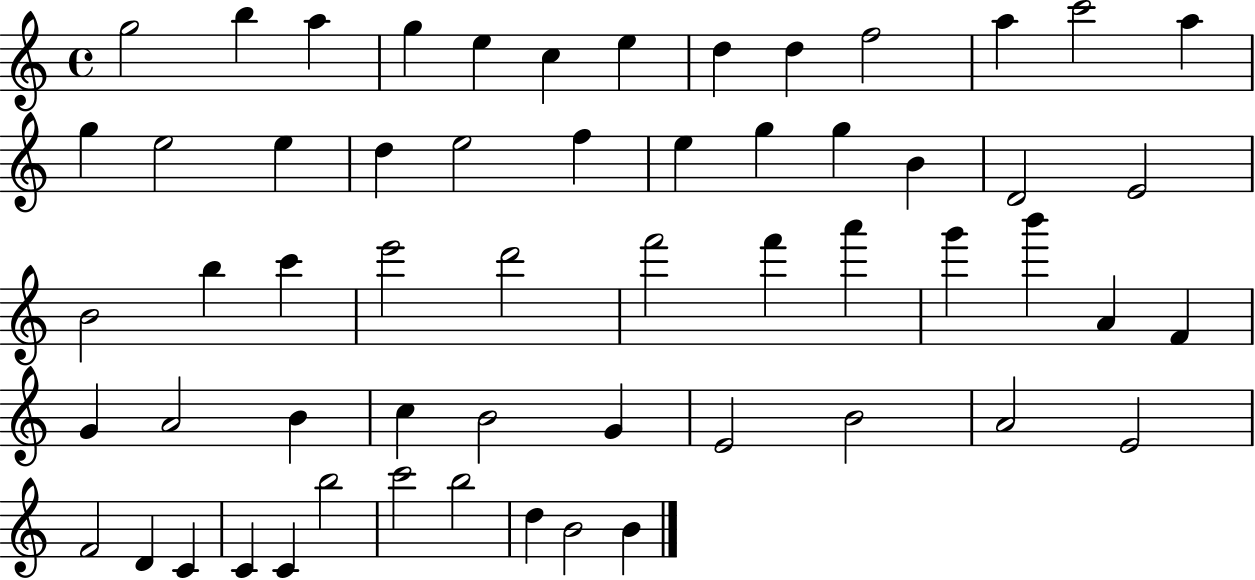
G5/h B5/q A5/q G5/q E5/q C5/q E5/q D5/q D5/q F5/h A5/q C6/h A5/q G5/q E5/h E5/q D5/q E5/h F5/q E5/q G5/q G5/q B4/q D4/h E4/h B4/h B5/q C6/q E6/h D6/h F6/h F6/q A6/q G6/q B6/q A4/q F4/q G4/q A4/h B4/q C5/q B4/h G4/q E4/h B4/h A4/h E4/h F4/h D4/q C4/q C4/q C4/q B5/h C6/h B5/h D5/q B4/h B4/q